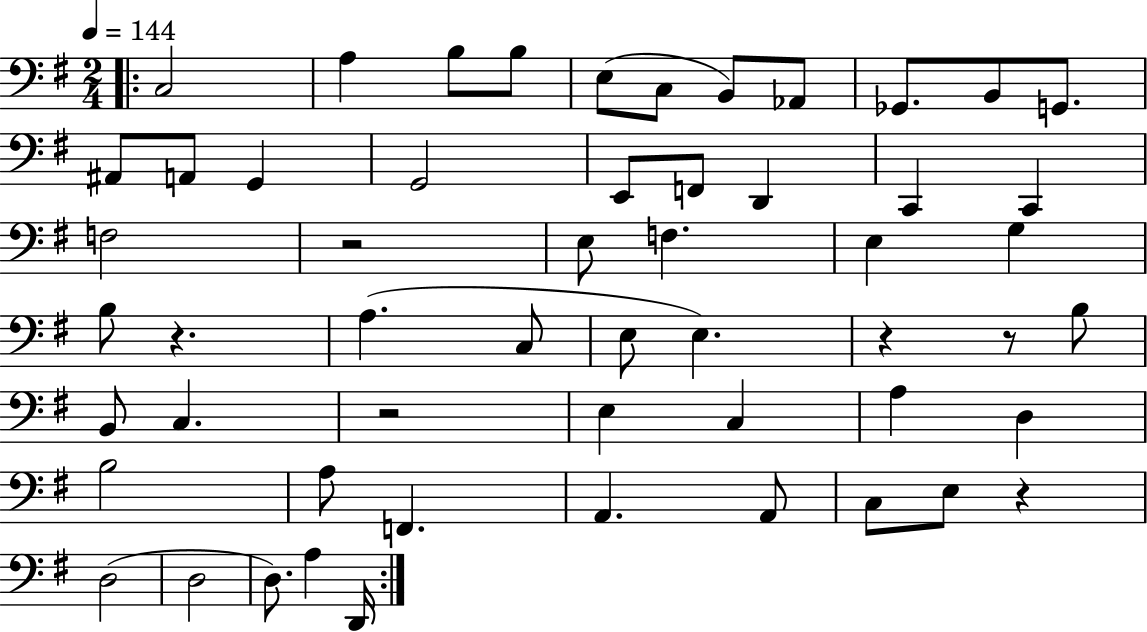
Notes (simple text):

C3/h A3/q B3/e B3/e E3/e C3/e B2/e Ab2/e Gb2/e. B2/e G2/e. A#2/e A2/e G2/q G2/h E2/e F2/e D2/q C2/q C2/q F3/h R/h E3/e F3/q. E3/q G3/q B3/e R/q. A3/q. C3/e E3/e E3/q. R/q R/e B3/e B2/e C3/q. R/h E3/q C3/q A3/q D3/q B3/h A3/e F2/q. A2/q. A2/e C3/e E3/e R/q D3/h D3/h D3/e. A3/q D2/s